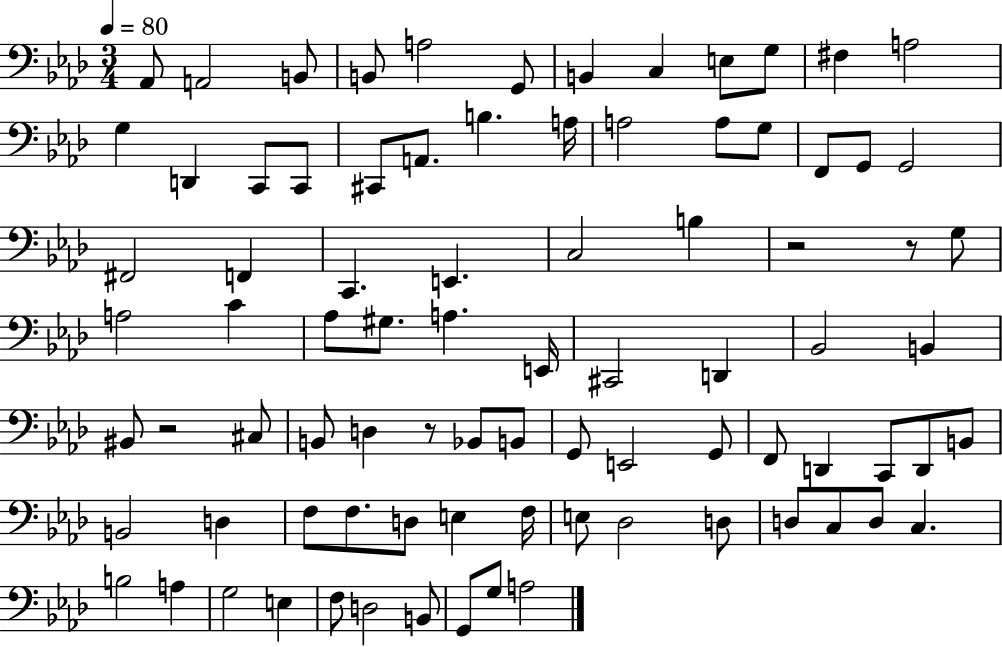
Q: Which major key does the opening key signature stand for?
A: Ab major